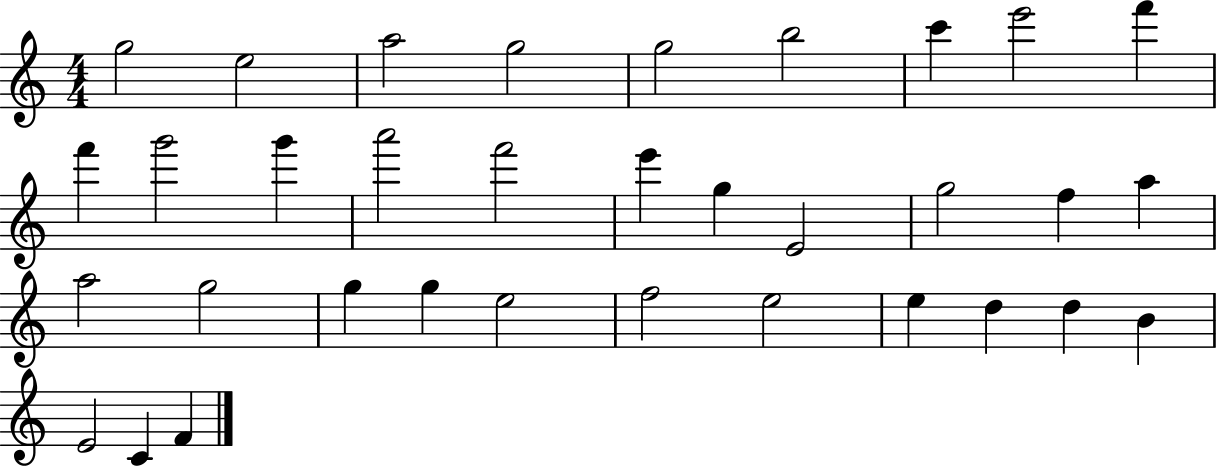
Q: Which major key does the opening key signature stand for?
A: C major